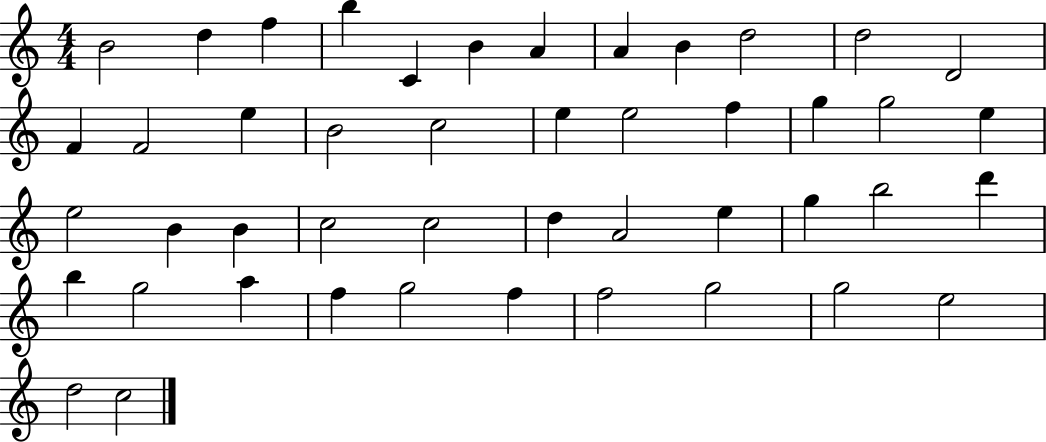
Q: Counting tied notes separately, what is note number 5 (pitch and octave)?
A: C4